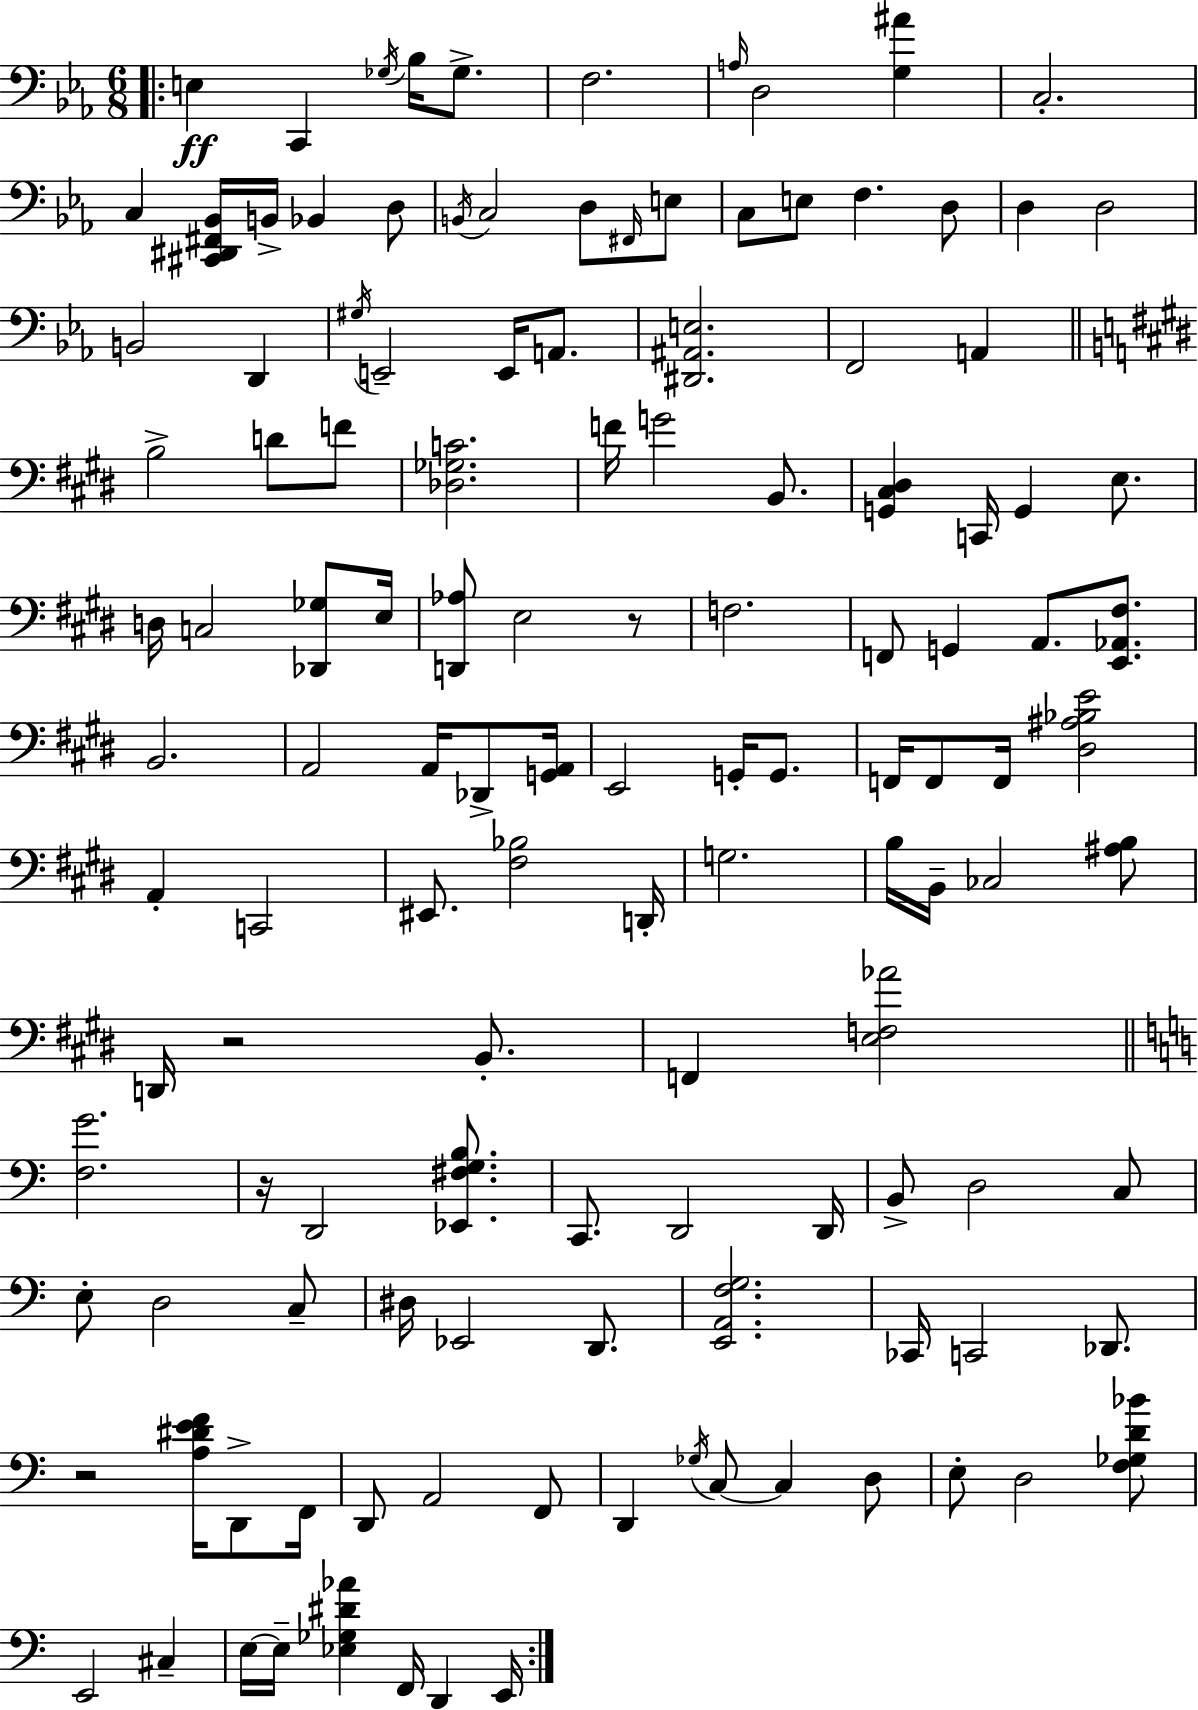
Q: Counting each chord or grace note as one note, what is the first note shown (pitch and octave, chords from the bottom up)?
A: E3